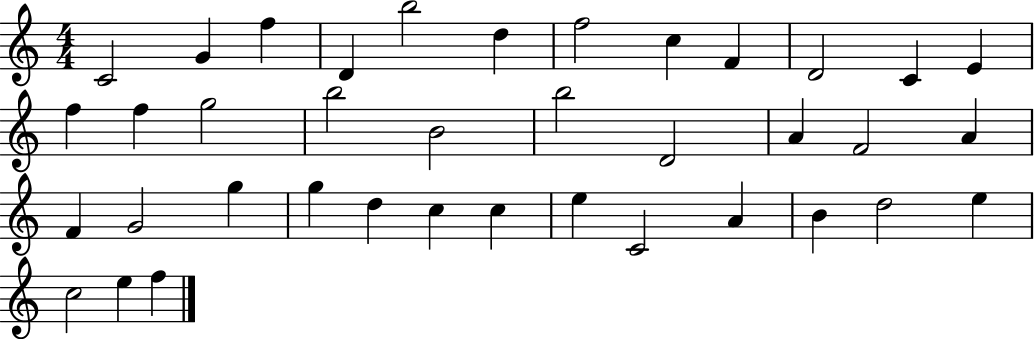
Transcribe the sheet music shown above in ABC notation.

X:1
T:
M:4/4
L:1/8
K:C
C4 G2 f2 | D2 b4 d2 | f4 c2 F2 | D4 C2 E2 |
f2 f2 g4 | b4 B4 | b4 D4 | A2 F4 A2 |
F2 G4 g2 | g2 d2 c2 c2 | e2 C4 A2 | B2 d4 e2 |
c4 e2 f2 |]